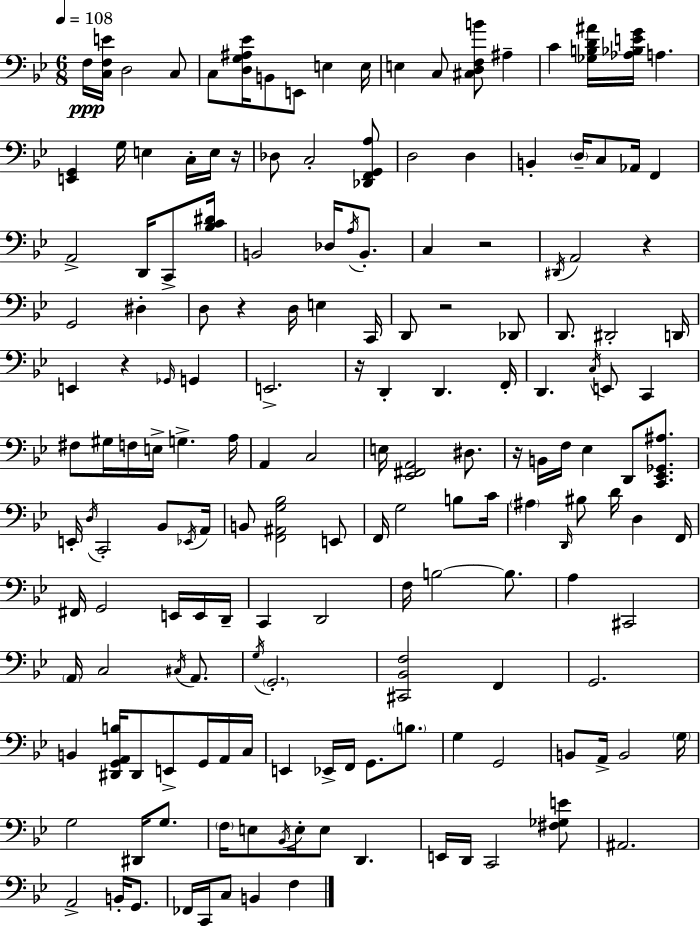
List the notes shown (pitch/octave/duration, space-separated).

F3/s [C3,F3,E4]/s D3/h C3/e C3/e [D3,G3,A#3,Eb4]/s B2/e E2/e E3/q E3/s E3/q C3/e [C#3,D3,F3,B4]/e A#3/q C4/q [Gb3,B3,D4,A#4]/s [Ab3,Bb3,E4,G4]/s A3/q. [E2,G2]/q G3/s E3/q C3/s E3/s R/s Db3/e C3/h [Db2,F2,G2,A3]/e D3/h D3/q B2/q D3/s C3/e Ab2/s F2/q A2/h D2/s C2/e [Bb3,C4,D#4]/s B2/h Db3/s {A3/s} B2/e. C3/q R/h {D#2/s} A2/h R/q G2/h D#3/q D3/e R/q D3/s E3/q C2/s D2/e R/h Db2/e D2/e. D#2/h D2/s E2/q R/q {Gb2/s} G2/q E2/h. R/s D2/q D2/q. F2/s D2/q. {C3/s} E2/e C2/q F#3/e G#3/s F3/s E3/s G3/q. A3/s A2/q C3/h E3/s [Eb2,F#2,A2]/h D#3/e. R/s B2/s F3/s Eb3/q D2/e [C2,Eb2,Gb2,A#3]/e. E2/s {D3/s} C2/h Bb2/e {Eb2/s} A2/s B2/e [F2,A#2,G3,Bb3]/h E2/e F2/s G3/h B3/e C4/s A#3/q {D2/s} B#3/e D4/s D3/q F2/s F#2/s G2/h E2/s E2/s D2/s C2/q D2/h F3/s B3/h B3/e. A3/q C#2/h A2/s C3/h {C#3/s} A2/e. {G3/s} G2/h. [C#2,Bb2,F3]/h F2/q G2/h. B2/q [D#2,G2,A2,B3]/s D#2/e E2/e G2/s A2/s C3/s E2/q Eb2/s F2/s G2/e. B3/e. G3/q G2/h B2/e A2/s B2/h G3/s G3/h D#2/s G3/e. F3/s E3/e {Bb2/s} E3/s E3/e D2/q. E2/s D2/s C2/h [F#3,Gb3,E4]/e A#2/h. A2/h B2/s G2/e. Fb2/s C2/s C3/e B2/q F3/q